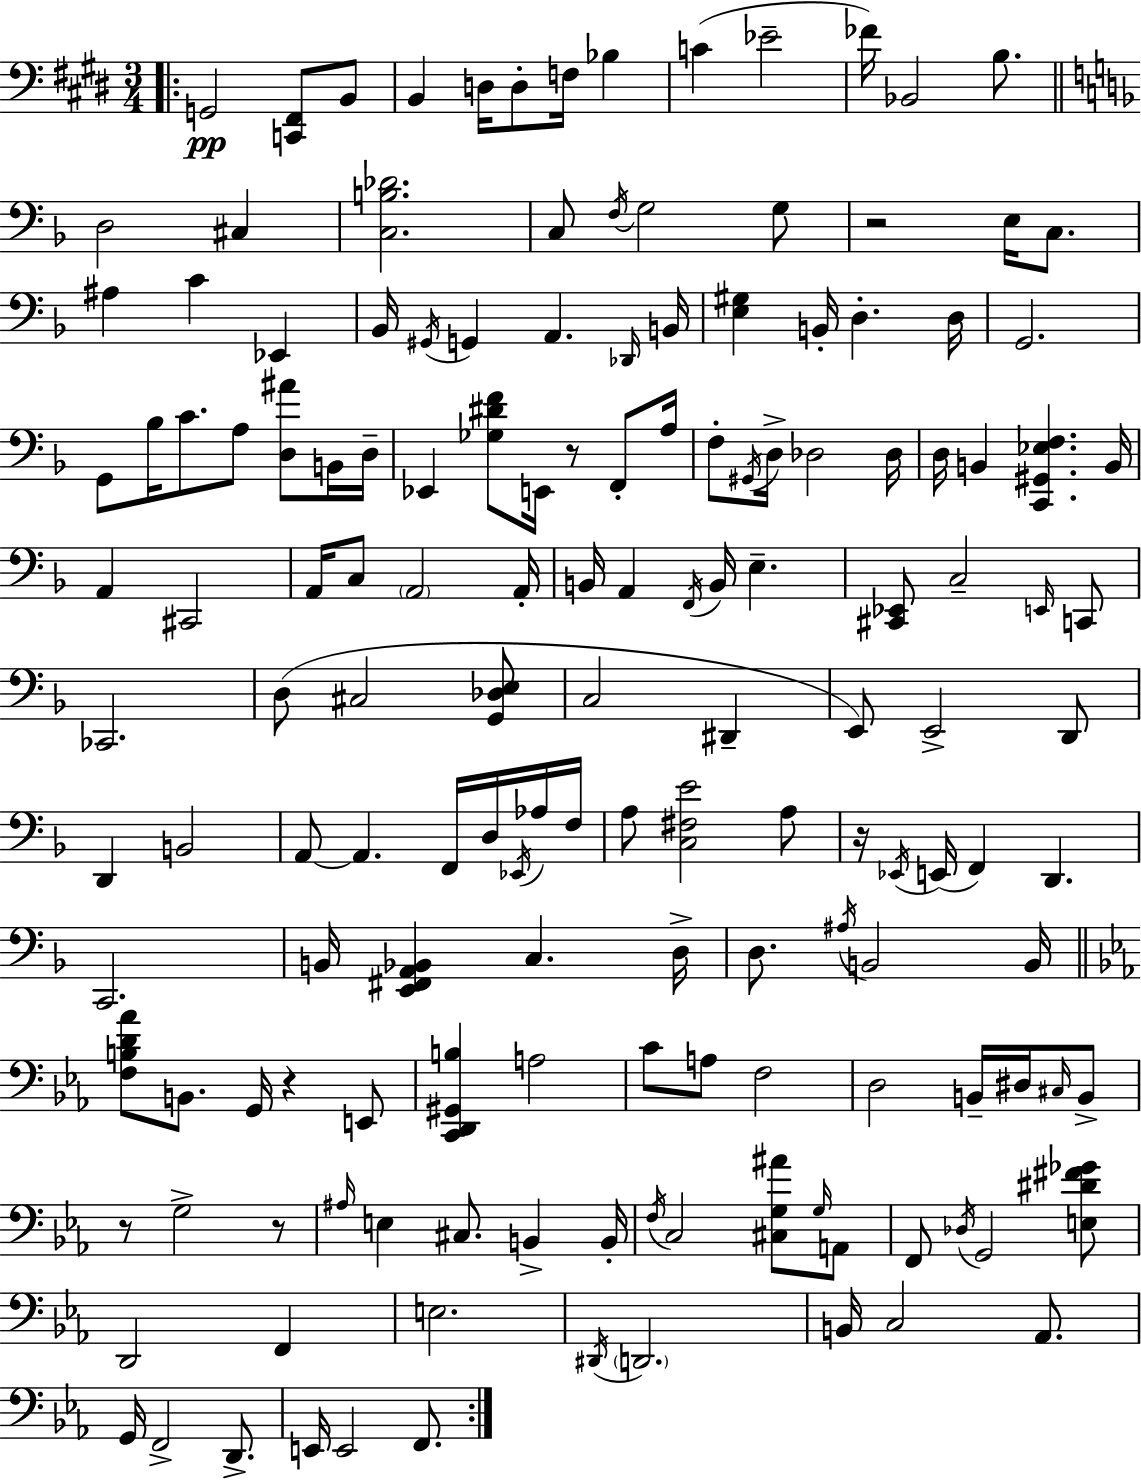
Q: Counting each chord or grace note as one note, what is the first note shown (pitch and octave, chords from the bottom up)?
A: G2